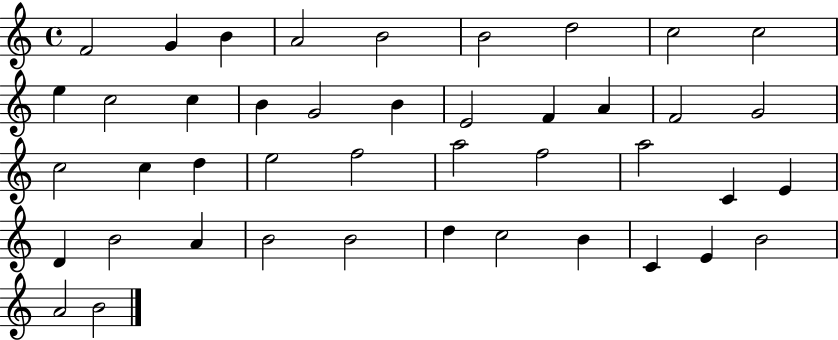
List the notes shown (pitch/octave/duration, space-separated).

F4/h G4/q B4/q A4/h B4/h B4/h D5/h C5/h C5/h E5/q C5/h C5/q B4/q G4/h B4/q E4/h F4/q A4/q F4/h G4/h C5/h C5/q D5/q E5/h F5/h A5/h F5/h A5/h C4/q E4/q D4/q B4/h A4/q B4/h B4/h D5/q C5/h B4/q C4/q E4/q B4/h A4/h B4/h